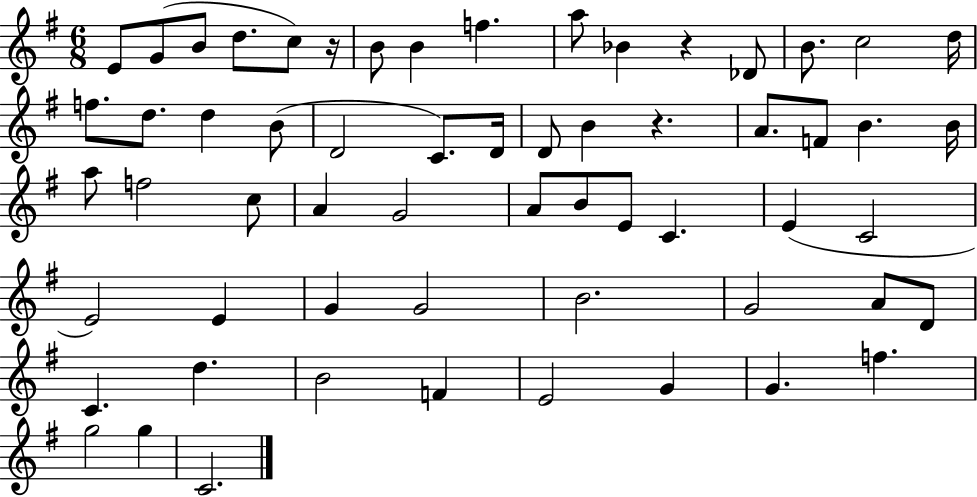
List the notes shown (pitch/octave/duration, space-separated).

E4/e G4/e B4/e D5/e. C5/e R/s B4/e B4/q F5/q. A5/e Bb4/q R/q Db4/e B4/e. C5/h D5/s F5/e. D5/e. D5/q B4/e D4/h C4/e. D4/s D4/e B4/q R/q. A4/e. F4/e B4/q. B4/s A5/e F5/h C5/e A4/q G4/h A4/e B4/e E4/e C4/q. E4/q C4/h E4/h E4/q G4/q G4/h B4/h. G4/h A4/e D4/e C4/q. D5/q. B4/h F4/q E4/h G4/q G4/q. F5/q. G5/h G5/q C4/h.